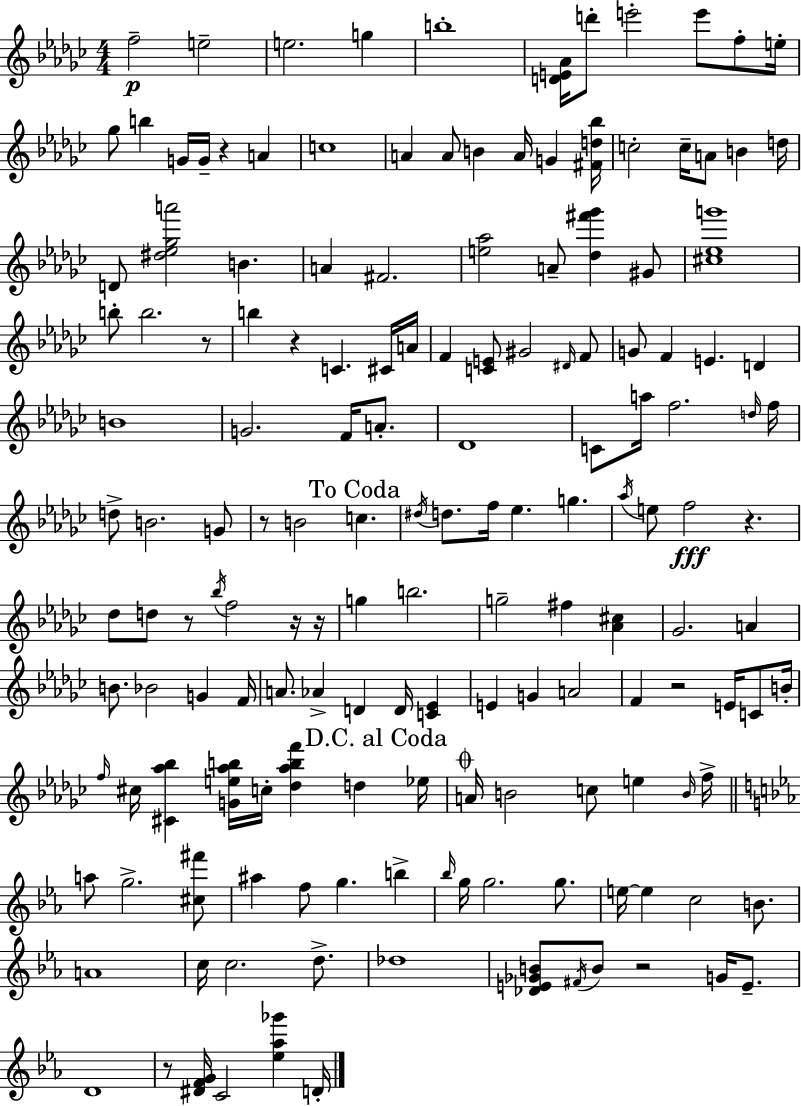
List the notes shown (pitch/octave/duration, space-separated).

F5/h E5/h E5/h. G5/q B5/w [D4,E4,Ab4]/s D6/e E6/h E6/e F5/e E5/s Gb5/e B5/q G4/s G4/s R/q A4/q C5/w A4/q A4/e B4/q A4/s G4/q [F#4,D5,Bb5]/s C5/h C5/s A4/e B4/q D5/s D4/e [D#5,Eb5,Gb5,A6]/h B4/q. A4/q F#4/h. [E5,Ab5]/h A4/e [Db5,F#6,Gb6]/q G#4/e [C#5,Eb5,G6]/w B5/e B5/h. R/e B5/q R/q C4/q. C#4/s A4/s F4/q [C4,E4]/e G#4/h {D#4/s} F4/e G4/e F4/q E4/q. D4/q B4/w G4/h. F4/s A4/e. Db4/w C4/e A5/s F5/h. {D5/s} F5/s D5/e B4/h. G4/e R/e B4/h C5/q. {D#5/s} D5/e. F5/s Eb5/q. G5/q. {Ab5/s} E5/e F5/h R/q. Db5/e D5/e R/e {Bb5/s} F5/h R/s R/s G5/q B5/h. G5/h F#5/q [Ab4,C#5]/q Gb4/h. A4/q B4/e. Bb4/h G4/q F4/s A4/e. Ab4/q D4/q D4/s [C4,Eb4]/q E4/q G4/q A4/h F4/q R/h E4/s C4/e B4/s {F5/s} C#5/s [C#4,Ab5,Bb5]/q [G4,E5,Ab5,B5]/s C5/s [Db5,Ab5,B5,F6]/q D5/q Eb5/s A4/s B4/h C5/e E5/q {B4/s} F5/s A5/e G5/h. [C#5,F#6]/e A#5/q F5/e G5/q. B5/q {Bb5/s} G5/s G5/h. G5/e. E5/s E5/q C5/h B4/e. A4/w C5/s C5/h. D5/e. Db5/w [Db4,E4,Gb4,B4]/e {F#4/s} B4/e R/h G4/s E4/e. D4/w R/e [D#4,F4,G4]/s C4/h [Eb5,Ab5,Gb6]/q D4/s